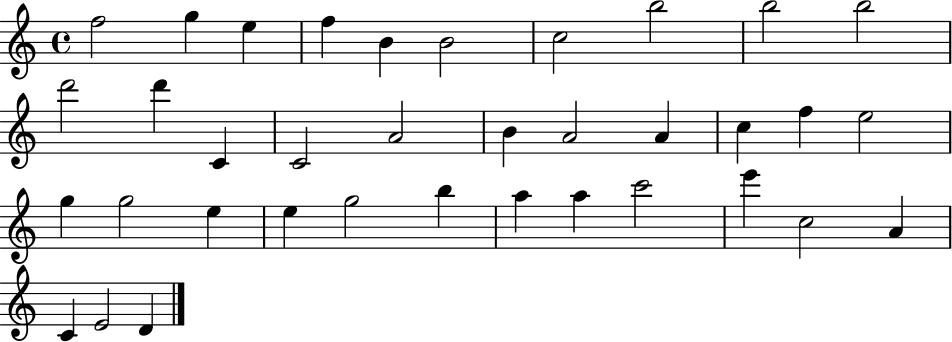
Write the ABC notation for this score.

X:1
T:
M:C
L:1/8
K:C
f4 g2 e2 | f2 B2 B4 | c4 b4 | b4 b4 |
d'4 d'2 C2 | C4 A4 | B2 A4 A2 | c2 f2 e4 |
g2 g4 e2 | e2 g4 b2 | a2 a2 c'4 | e'2 c4 A2 |
C2 E4 D2 |]